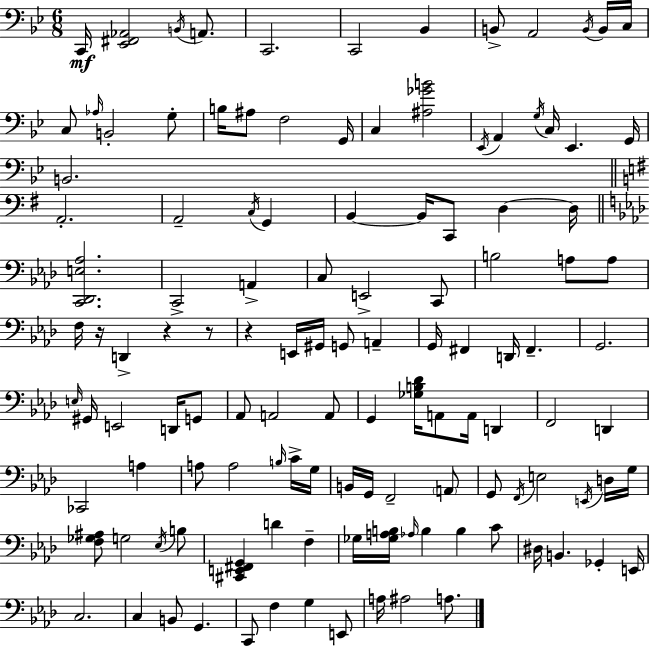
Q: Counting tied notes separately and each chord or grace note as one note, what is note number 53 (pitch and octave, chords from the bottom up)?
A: A2